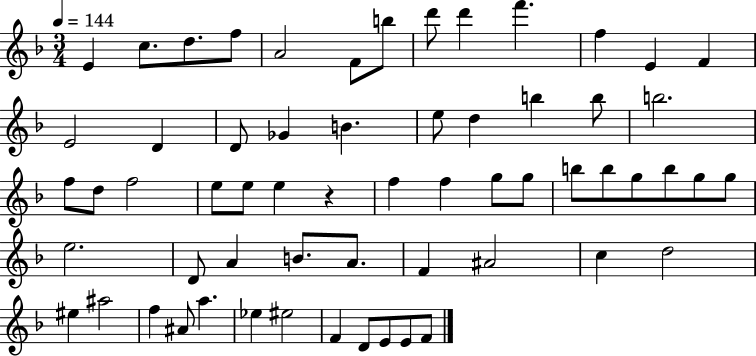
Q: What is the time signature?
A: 3/4